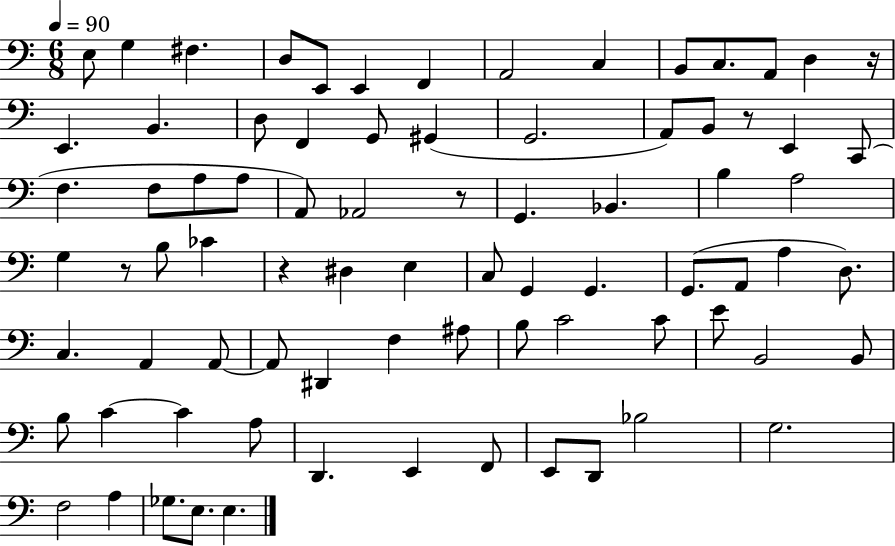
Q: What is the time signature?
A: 6/8